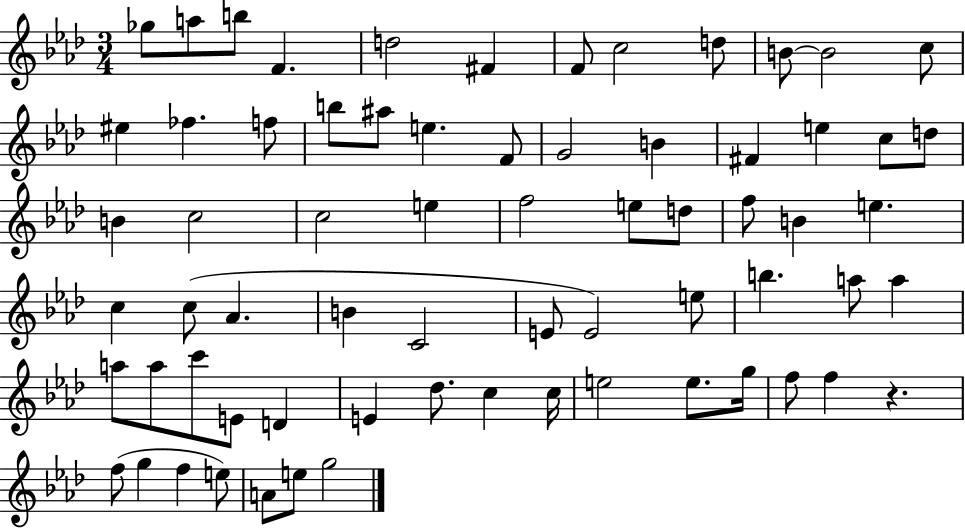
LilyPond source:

{
  \clef treble
  \numericTimeSignature
  \time 3/4
  \key aes \major
  ges''8 a''8 b''8 f'4. | d''2 fis'4 | f'8 c''2 d''8 | b'8~ b'2 c''8 | \break eis''4 fes''4. f''8 | b''8 ais''8 e''4. f'8 | g'2 b'4 | fis'4 e''4 c''8 d''8 | \break b'4 c''2 | c''2 e''4 | f''2 e''8 d''8 | f''8 b'4 e''4. | \break c''4 c''8( aes'4. | b'4 c'2 | e'8 e'2) e''8 | b''4. a''8 a''4 | \break a''8 a''8 c'''8 e'8 d'4 | e'4 des''8. c''4 c''16 | e''2 e''8. g''16 | f''8 f''4 r4. | \break f''8( g''4 f''4 e''8) | a'8 e''8 g''2 | \bar "|."
}